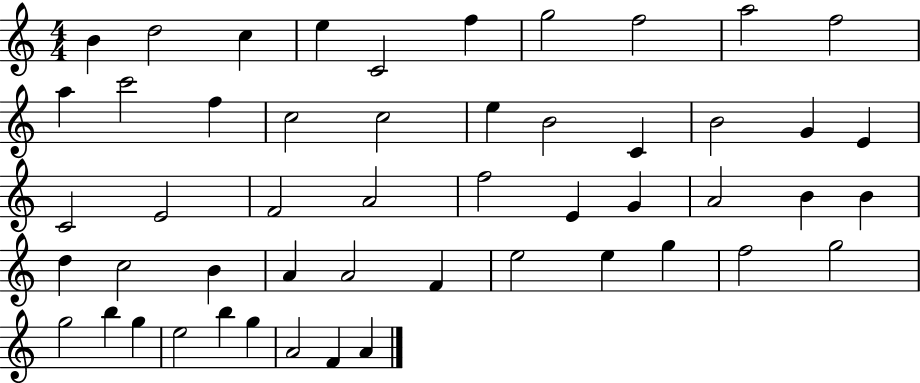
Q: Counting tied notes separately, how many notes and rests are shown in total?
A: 51